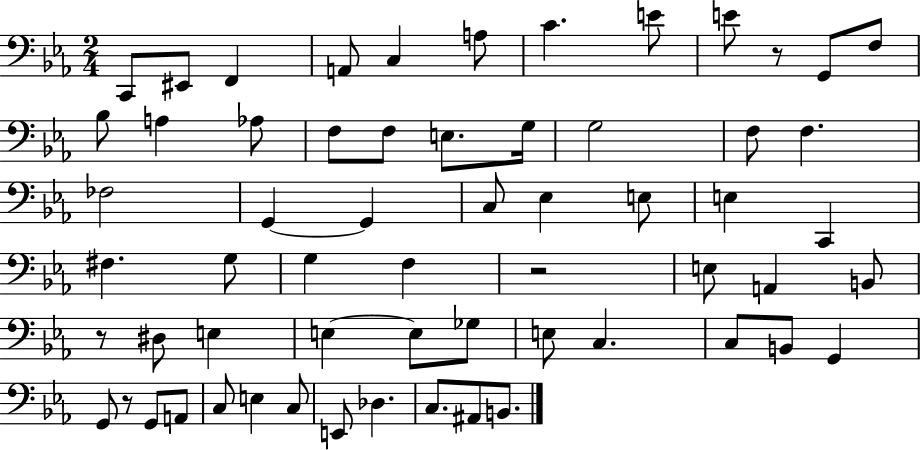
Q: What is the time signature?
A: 2/4